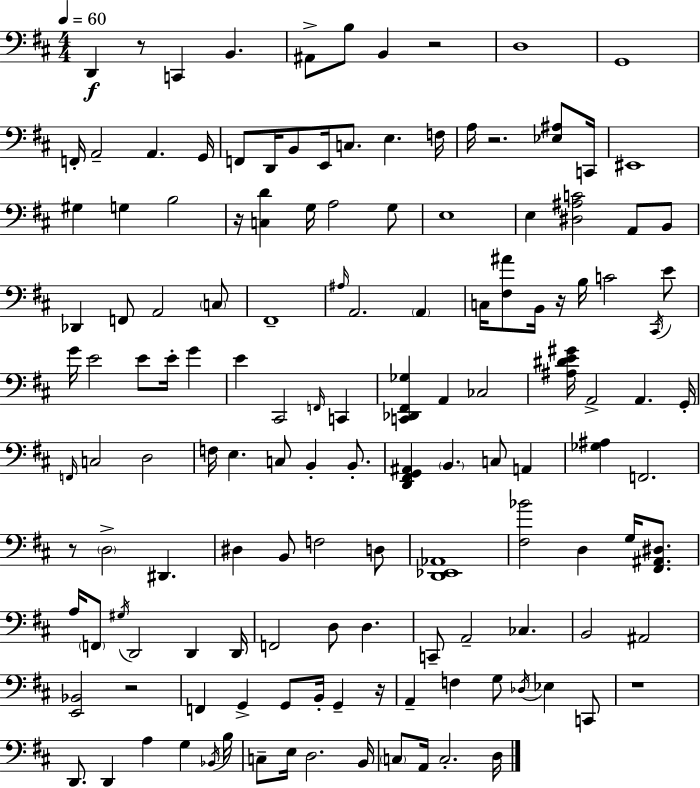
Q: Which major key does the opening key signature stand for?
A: D major